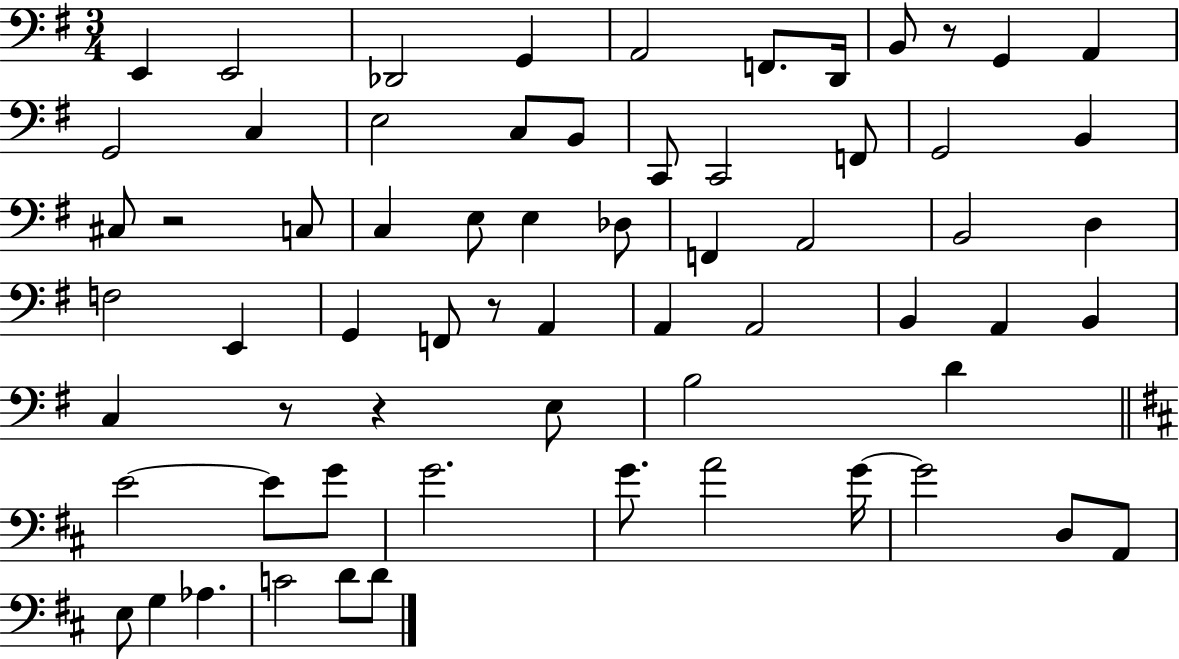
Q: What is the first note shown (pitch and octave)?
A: E2